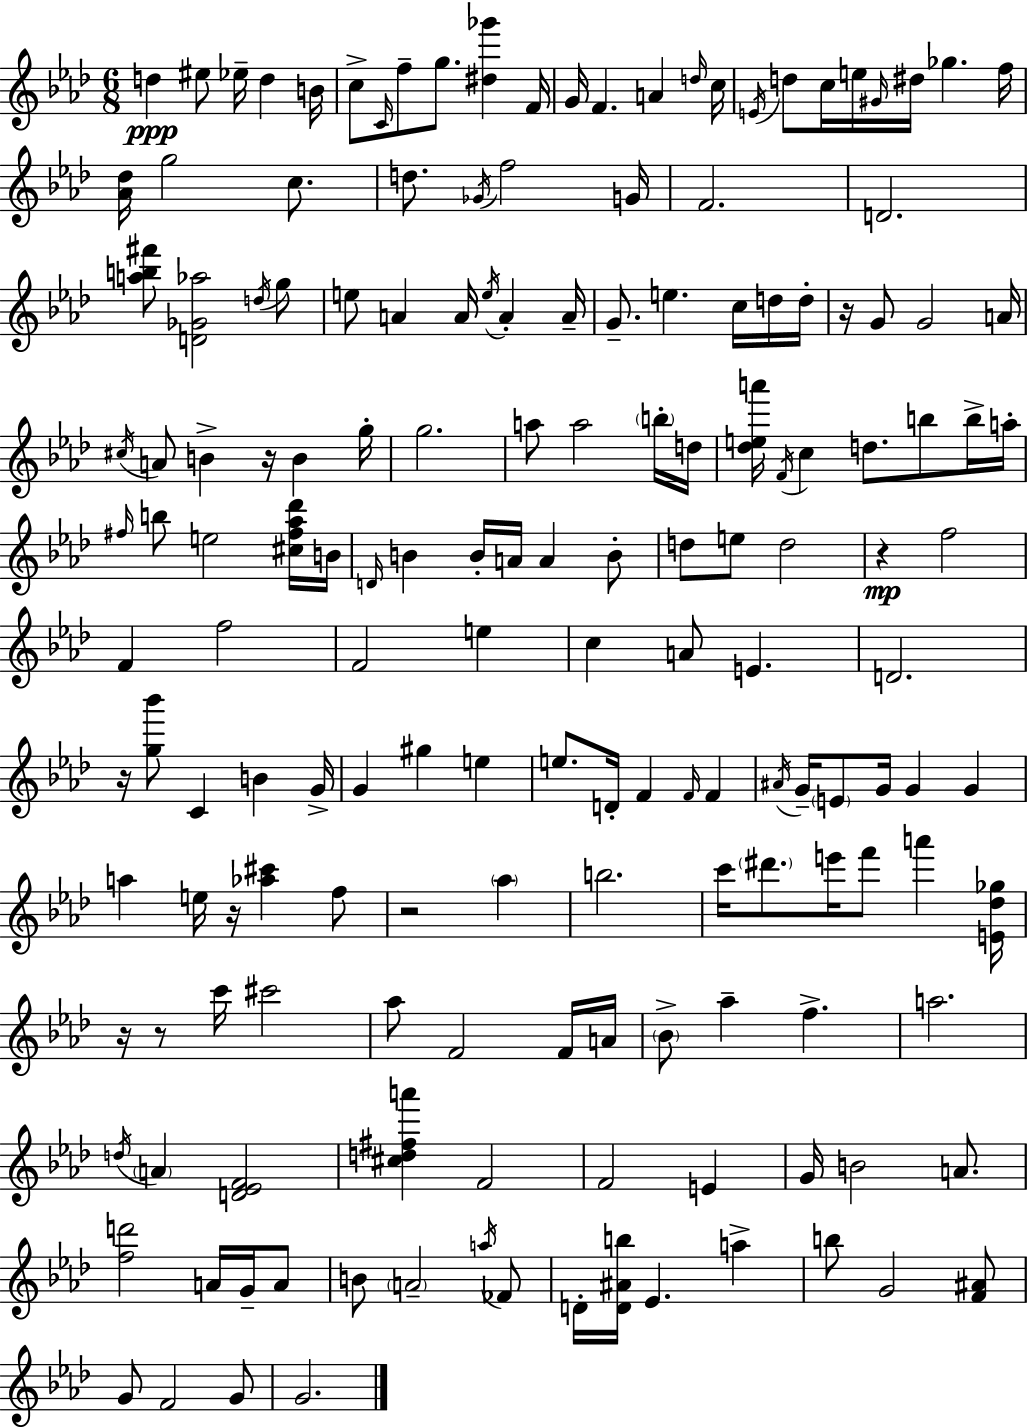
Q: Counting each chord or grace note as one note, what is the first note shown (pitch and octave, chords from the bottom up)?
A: D5